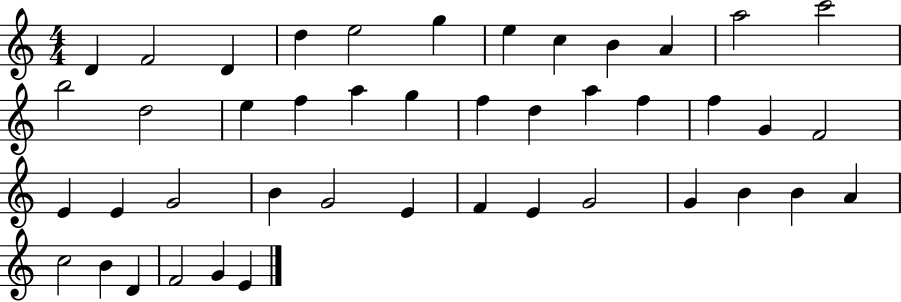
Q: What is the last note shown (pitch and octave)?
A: E4